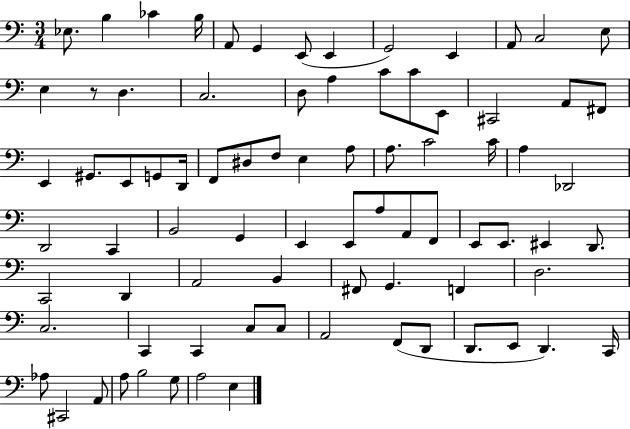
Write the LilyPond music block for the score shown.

{
  \clef bass
  \numericTimeSignature
  \time 3/4
  \key c \major
  ees8. b4 ces'4 b16 | a,8 g,4 e,8( e,4 | g,2) e,4 | a,8 c2 e8 | \break e4 r8 d4. | c2. | d8 a4 c'8 c'8 e,8 | cis,2 a,8 fis,8 | \break e,4 gis,8. e,8 g,8 d,16 | f,8 dis8 f8 e4 a8 | a8. c'2 c'16 | a4 des,2 | \break d,2 c,4 | b,2 g,4 | e,4 e,8 a8 a,8 f,8 | e,8 e,8. eis,4 d,8. | \break c,2 d,4 | a,2 b,4 | fis,8 g,4. f,4 | d2. | \break c2. | c,4 c,4 c8 c8 | a,2 f,8( d,8 | d,8. e,8 d,4.) c,16 | \break aes8 cis,2 a,8 | a8 b2 g8 | a2 e4 | \bar "|."
}